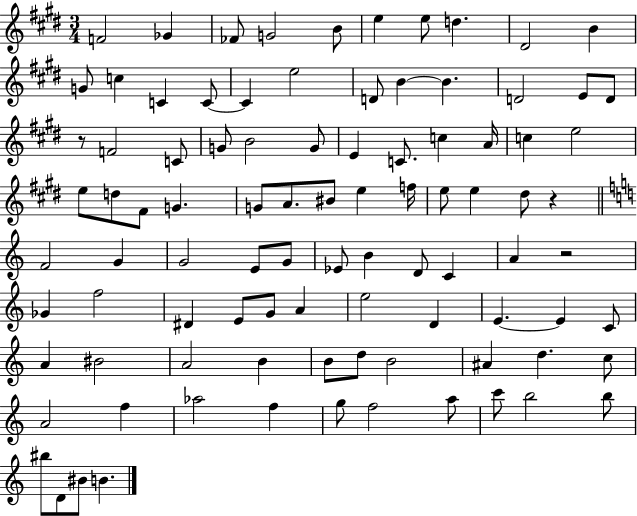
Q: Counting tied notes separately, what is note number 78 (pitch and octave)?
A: F5